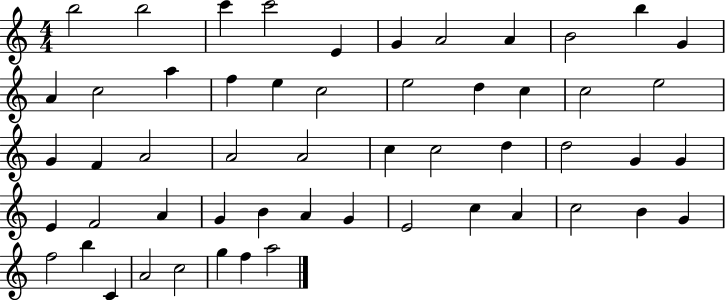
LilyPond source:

{
  \clef treble
  \numericTimeSignature
  \time 4/4
  \key c \major
  b''2 b''2 | c'''4 c'''2 e'4 | g'4 a'2 a'4 | b'2 b''4 g'4 | \break a'4 c''2 a''4 | f''4 e''4 c''2 | e''2 d''4 c''4 | c''2 e''2 | \break g'4 f'4 a'2 | a'2 a'2 | c''4 c''2 d''4 | d''2 g'4 g'4 | \break e'4 f'2 a'4 | g'4 b'4 a'4 g'4 | e'2 c''4 a'4 | c''2 b'4 g'4 | \break f''2 b''4 c'4 | a'2 c''2 | g''4 f''4 a''2 | \bar "|."
}